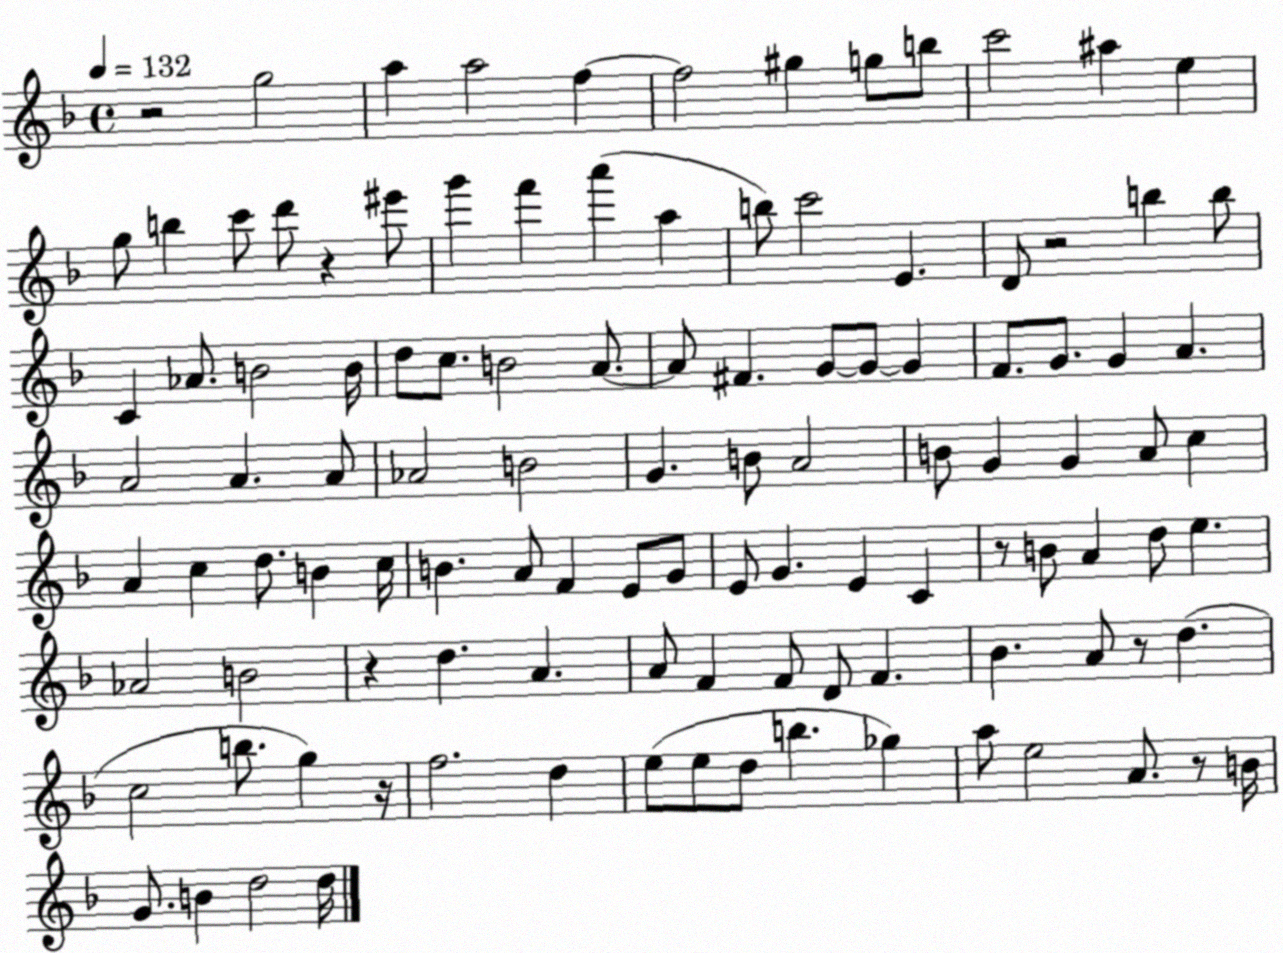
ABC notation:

X:1
T:
M:C
L:1/8
Q:1/4=132
K:F
z4 g4 | a2 a4 f2- | f4 ^g2 =g =b | c'4 ^a2 e2 |
g =b2 c' d' z2 ^e' | g'2 f'2 (a'2 a2 | =b) c'4 E3 | D z4 =b2 =b |
C2 _A3/2 =B4 =B/2 | d c3/2 =B4 A3/2- | A ^F3 G- G- G2 | F3/2 G3/2 G2 A3 |
A4 A3 A | _A4 =B4 | G3 =B A4 | =B G2 G2 A c2 |
A2 c2 d3/2 =B2 c/2 | =B3 A F2 E G | E G3 E2 C2 | z =B A2 d e3 |
_A4 =B4 | z2 d3 A3 | A F2 F D F3 | B3 A z (d3 |
c4 =b3/2 g2) z/2 | f6 d2 | (e e d =b3 _g2) | a e4 A3/2 z =B/2 |
G3/2 =B2 d4 d/2 |]